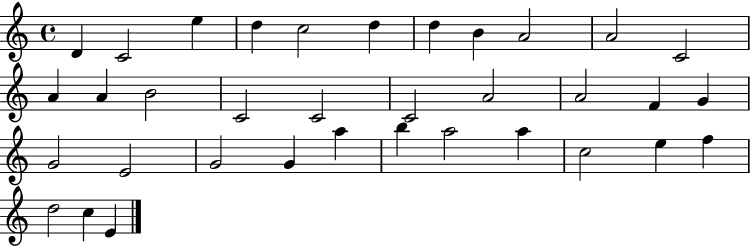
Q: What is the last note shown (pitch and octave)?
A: E4